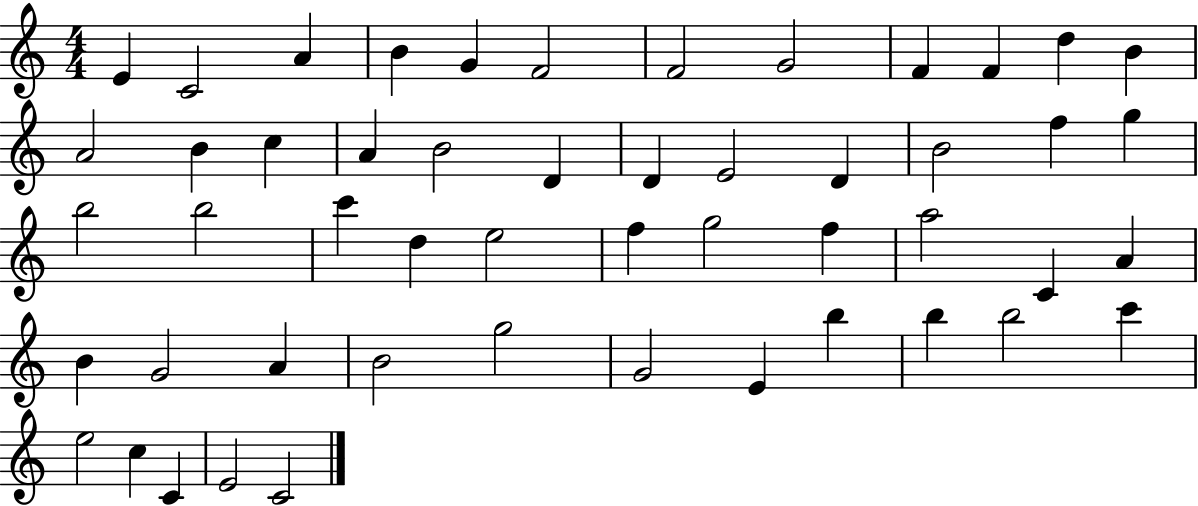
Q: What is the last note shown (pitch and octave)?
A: C4